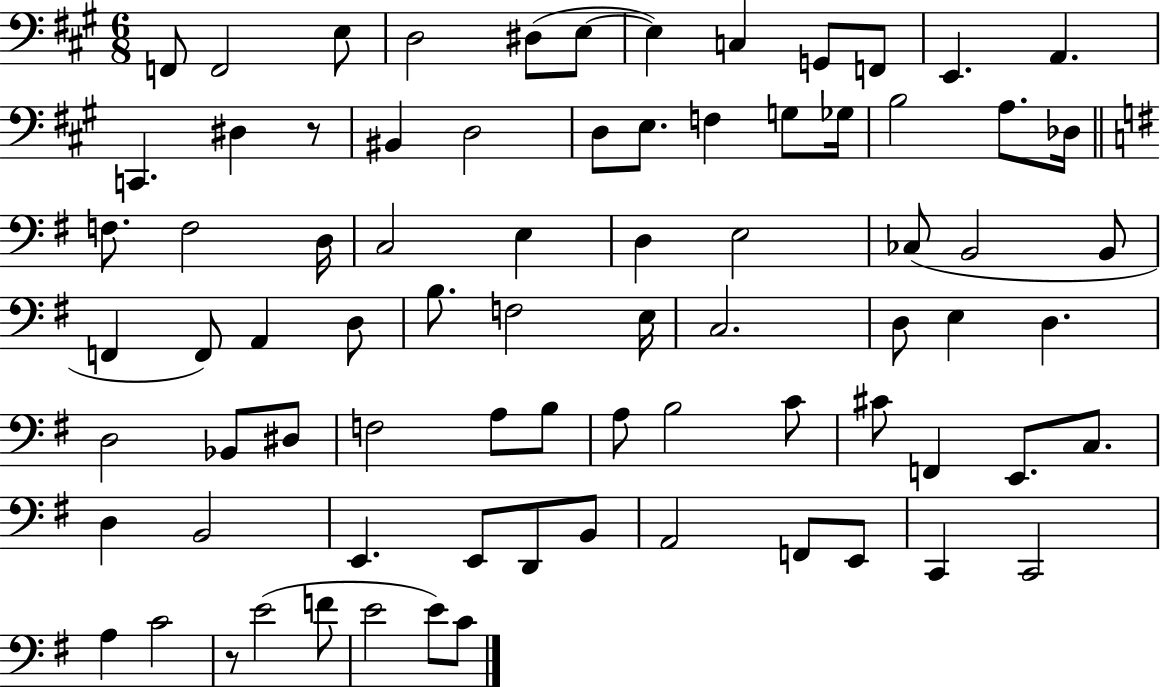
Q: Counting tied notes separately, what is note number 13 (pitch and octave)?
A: C2